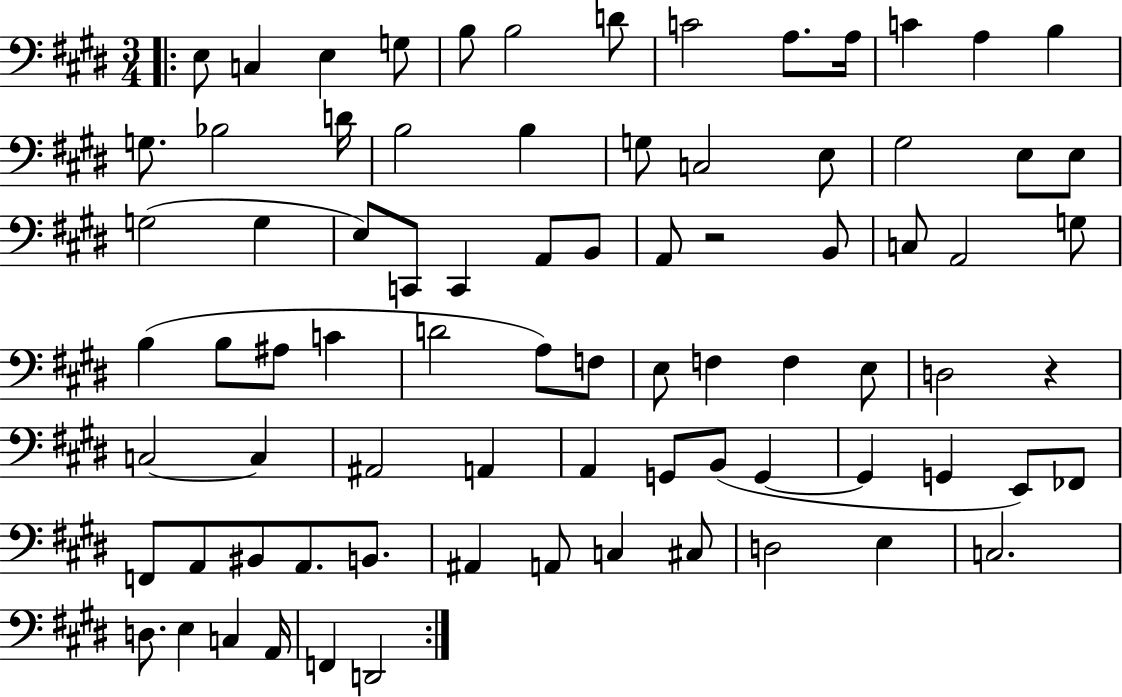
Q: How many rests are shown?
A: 2